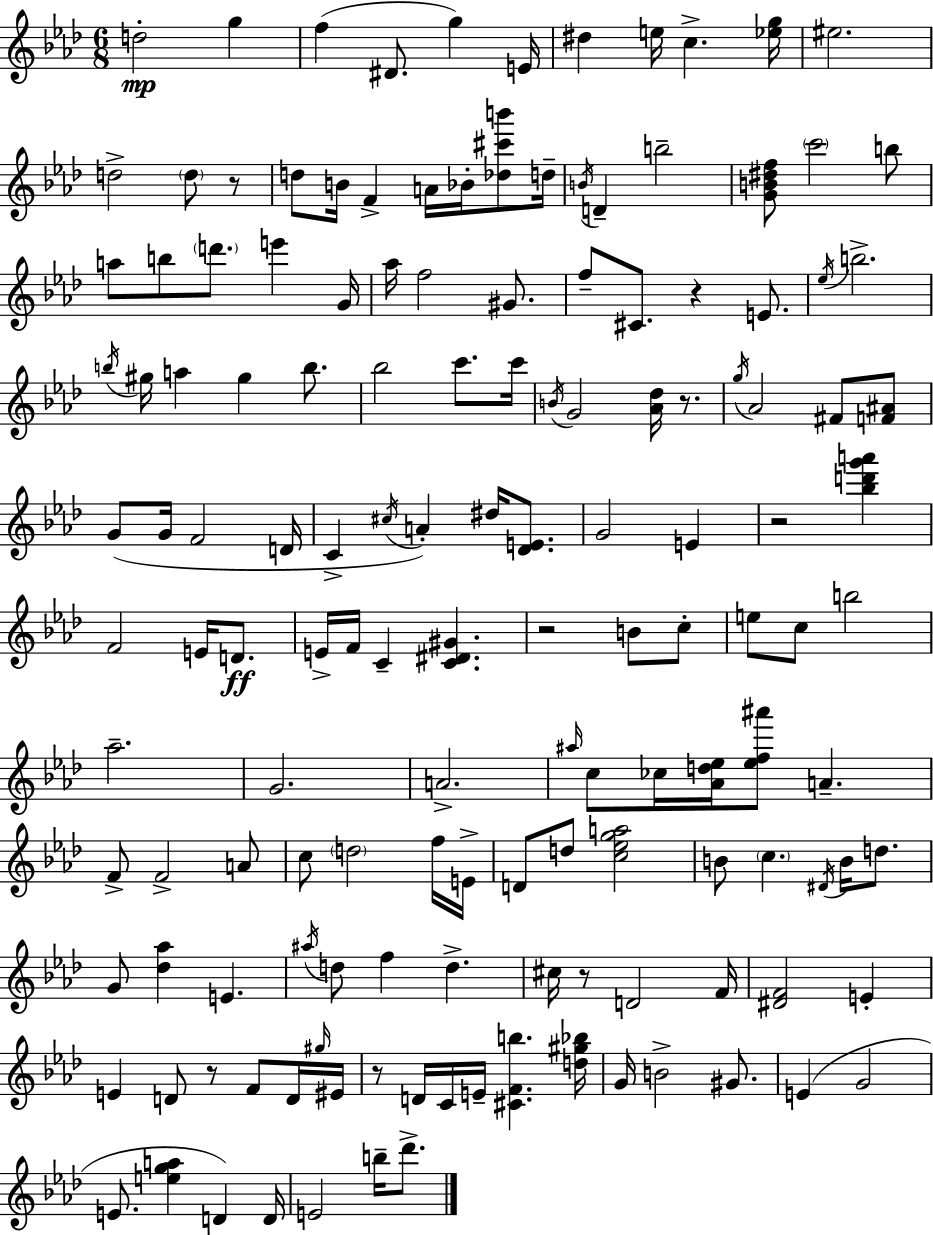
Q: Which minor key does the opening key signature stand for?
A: F minor